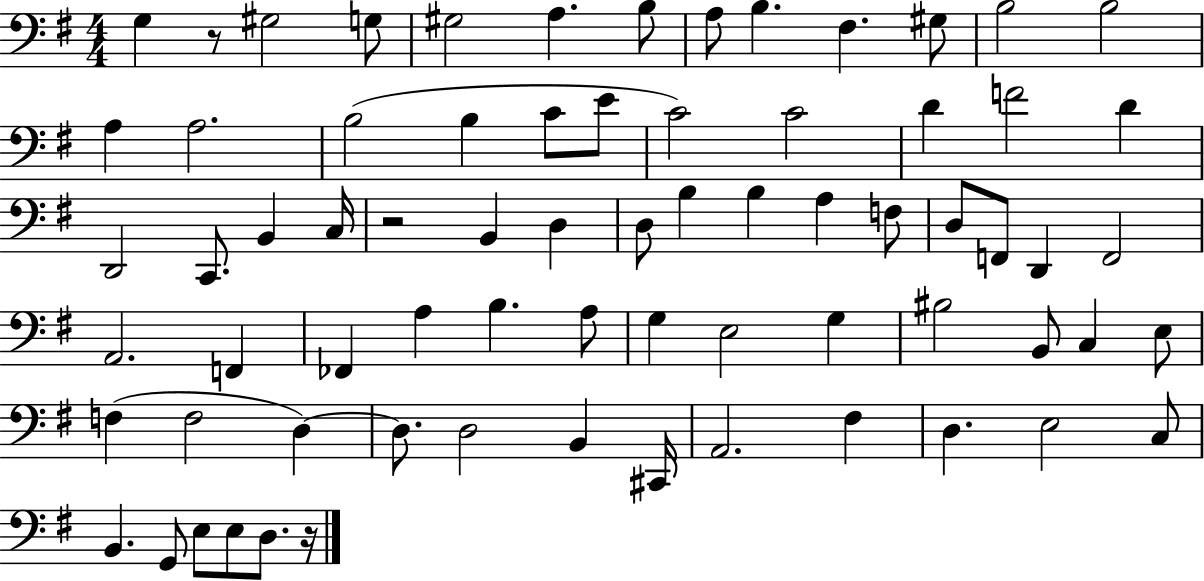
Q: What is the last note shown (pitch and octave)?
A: D3